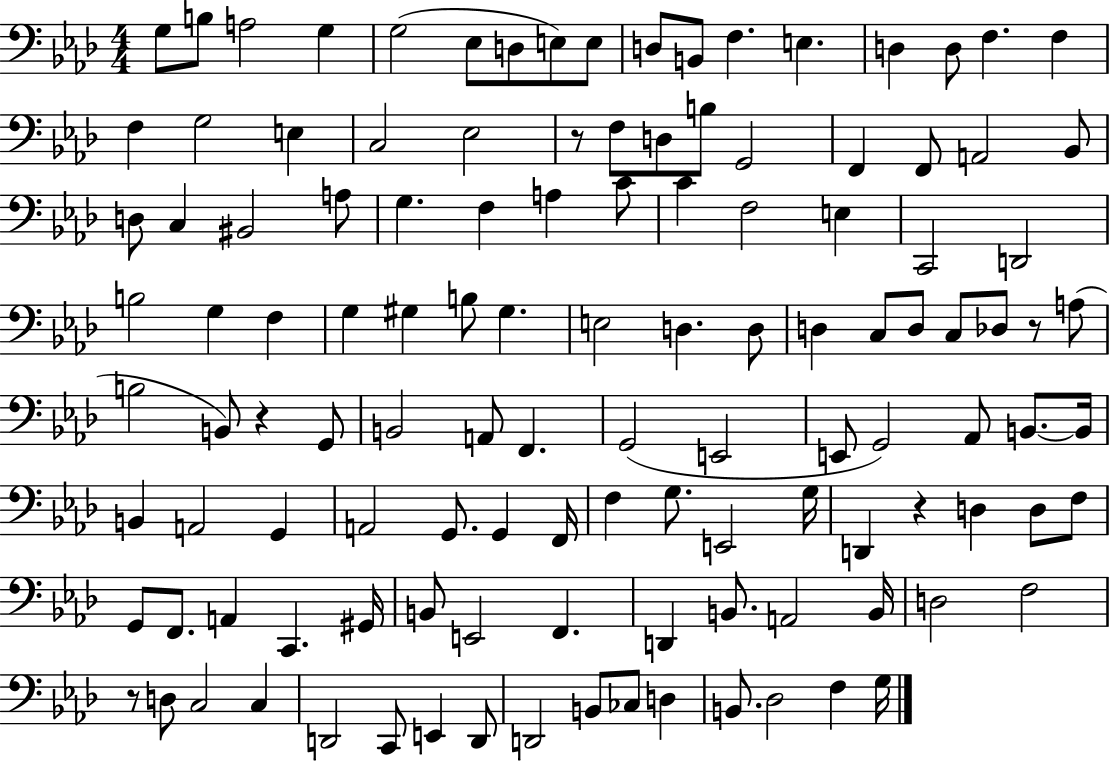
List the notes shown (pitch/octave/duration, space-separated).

G3/e B3/e A3/h G3/q G3/h Eb3/e D3/e E3/e E3/e D3/e B2/e F3/q. E3/q. D3/q D3/e F3/q. F3/q F3/q G3/h E3/q C3/h Eb3/h R/e F3/e D3/e B3/e G2/h F2/q F2/e A2/h Bb2/e D3/e C3/q B#2/h A3/e G3/q. F3/q A3/q C4/e C4/q F3/h E3/q C2/h D2/h B3/h G3/q F3/q G3/q G#3/q B3/e G#3/q. E3/h D3/q. D3/e D3/q C3/e D3/e C3/e Db3/e R/e A3/e B3/h B2/e R/q G2/e B2/h A2/e F2/q. G2/h E2/h E2/e G2/h Ab2/e B2/e. B2/s B2/q A2/h G2/q A2/h G2/e. G2/q F2/s F3/q G3/e. E2/h G3/s D2/q R/q D3/q D3/e F3/e G2/e F2/e. A2/q C2/q. G#2/s B2/e E2/h F2/q. D2/q B2/e. A2/h B2/s D3/h F3/h R/e D3/e C3/h C3/q D2/h C2/e E2/q D2/e D2/h B2/e Cb3/e D3/q B2/e. Db3/h F3/q G3/s